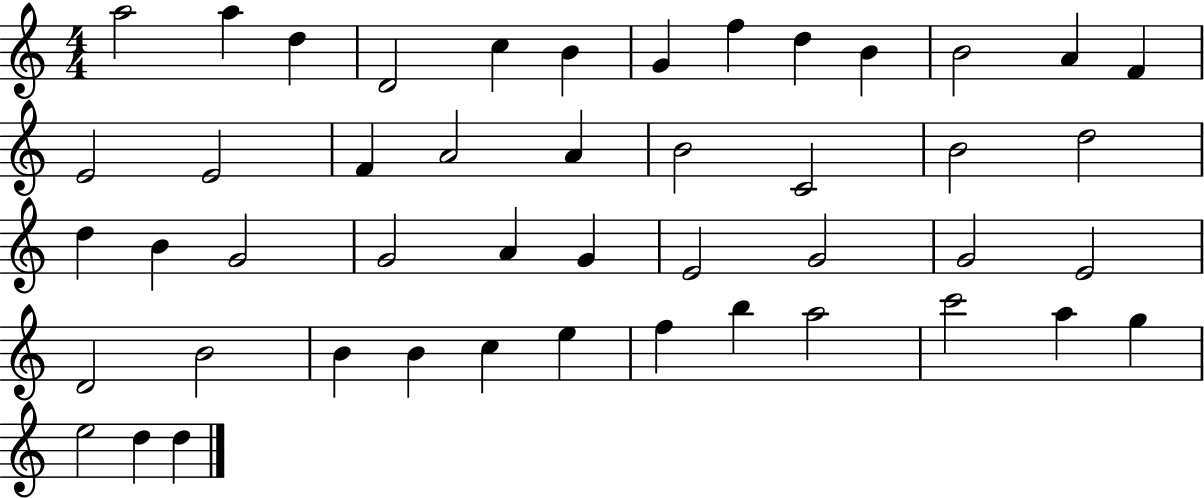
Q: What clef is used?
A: treble